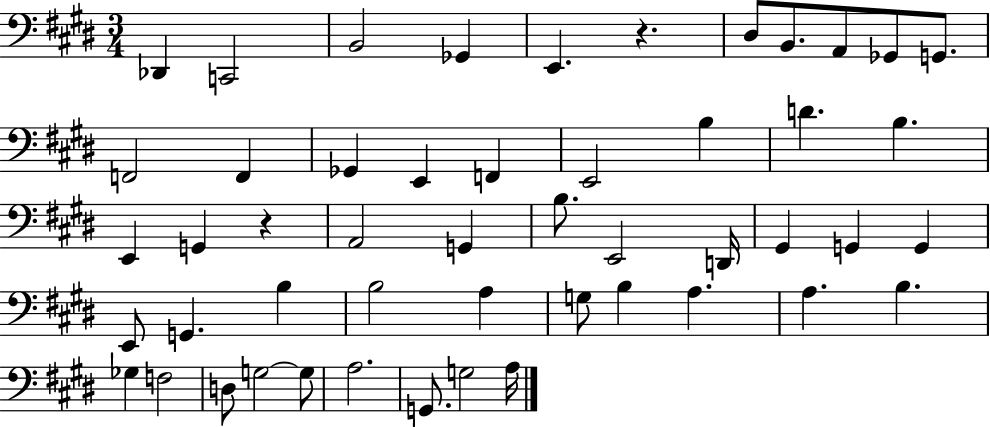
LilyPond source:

{
  \clef bass
  \numericTimeSignature
  \time 3/4
  \key e \major
  des,4 c,2 | b,2 ges,4 | e,4. r4. | dis8 b,8. a,8 ges,8 g,8. | \break f,2 f,4 | ges,4 e,4 f,4 | e,2 b4 | d'4. b4. | \break e,4 g,4 r4 | a,2 g,4 | b8. e,2 d,16 | gis,4 g,4 g,4 | \break e,8 g,4. b4 | b2 a4 | g8 b4 a4. | a4. b4. | \break ges4 f2 | d8 g2~ g8 | a2. | g,8. g2 a16 | \break \bar "|."
}